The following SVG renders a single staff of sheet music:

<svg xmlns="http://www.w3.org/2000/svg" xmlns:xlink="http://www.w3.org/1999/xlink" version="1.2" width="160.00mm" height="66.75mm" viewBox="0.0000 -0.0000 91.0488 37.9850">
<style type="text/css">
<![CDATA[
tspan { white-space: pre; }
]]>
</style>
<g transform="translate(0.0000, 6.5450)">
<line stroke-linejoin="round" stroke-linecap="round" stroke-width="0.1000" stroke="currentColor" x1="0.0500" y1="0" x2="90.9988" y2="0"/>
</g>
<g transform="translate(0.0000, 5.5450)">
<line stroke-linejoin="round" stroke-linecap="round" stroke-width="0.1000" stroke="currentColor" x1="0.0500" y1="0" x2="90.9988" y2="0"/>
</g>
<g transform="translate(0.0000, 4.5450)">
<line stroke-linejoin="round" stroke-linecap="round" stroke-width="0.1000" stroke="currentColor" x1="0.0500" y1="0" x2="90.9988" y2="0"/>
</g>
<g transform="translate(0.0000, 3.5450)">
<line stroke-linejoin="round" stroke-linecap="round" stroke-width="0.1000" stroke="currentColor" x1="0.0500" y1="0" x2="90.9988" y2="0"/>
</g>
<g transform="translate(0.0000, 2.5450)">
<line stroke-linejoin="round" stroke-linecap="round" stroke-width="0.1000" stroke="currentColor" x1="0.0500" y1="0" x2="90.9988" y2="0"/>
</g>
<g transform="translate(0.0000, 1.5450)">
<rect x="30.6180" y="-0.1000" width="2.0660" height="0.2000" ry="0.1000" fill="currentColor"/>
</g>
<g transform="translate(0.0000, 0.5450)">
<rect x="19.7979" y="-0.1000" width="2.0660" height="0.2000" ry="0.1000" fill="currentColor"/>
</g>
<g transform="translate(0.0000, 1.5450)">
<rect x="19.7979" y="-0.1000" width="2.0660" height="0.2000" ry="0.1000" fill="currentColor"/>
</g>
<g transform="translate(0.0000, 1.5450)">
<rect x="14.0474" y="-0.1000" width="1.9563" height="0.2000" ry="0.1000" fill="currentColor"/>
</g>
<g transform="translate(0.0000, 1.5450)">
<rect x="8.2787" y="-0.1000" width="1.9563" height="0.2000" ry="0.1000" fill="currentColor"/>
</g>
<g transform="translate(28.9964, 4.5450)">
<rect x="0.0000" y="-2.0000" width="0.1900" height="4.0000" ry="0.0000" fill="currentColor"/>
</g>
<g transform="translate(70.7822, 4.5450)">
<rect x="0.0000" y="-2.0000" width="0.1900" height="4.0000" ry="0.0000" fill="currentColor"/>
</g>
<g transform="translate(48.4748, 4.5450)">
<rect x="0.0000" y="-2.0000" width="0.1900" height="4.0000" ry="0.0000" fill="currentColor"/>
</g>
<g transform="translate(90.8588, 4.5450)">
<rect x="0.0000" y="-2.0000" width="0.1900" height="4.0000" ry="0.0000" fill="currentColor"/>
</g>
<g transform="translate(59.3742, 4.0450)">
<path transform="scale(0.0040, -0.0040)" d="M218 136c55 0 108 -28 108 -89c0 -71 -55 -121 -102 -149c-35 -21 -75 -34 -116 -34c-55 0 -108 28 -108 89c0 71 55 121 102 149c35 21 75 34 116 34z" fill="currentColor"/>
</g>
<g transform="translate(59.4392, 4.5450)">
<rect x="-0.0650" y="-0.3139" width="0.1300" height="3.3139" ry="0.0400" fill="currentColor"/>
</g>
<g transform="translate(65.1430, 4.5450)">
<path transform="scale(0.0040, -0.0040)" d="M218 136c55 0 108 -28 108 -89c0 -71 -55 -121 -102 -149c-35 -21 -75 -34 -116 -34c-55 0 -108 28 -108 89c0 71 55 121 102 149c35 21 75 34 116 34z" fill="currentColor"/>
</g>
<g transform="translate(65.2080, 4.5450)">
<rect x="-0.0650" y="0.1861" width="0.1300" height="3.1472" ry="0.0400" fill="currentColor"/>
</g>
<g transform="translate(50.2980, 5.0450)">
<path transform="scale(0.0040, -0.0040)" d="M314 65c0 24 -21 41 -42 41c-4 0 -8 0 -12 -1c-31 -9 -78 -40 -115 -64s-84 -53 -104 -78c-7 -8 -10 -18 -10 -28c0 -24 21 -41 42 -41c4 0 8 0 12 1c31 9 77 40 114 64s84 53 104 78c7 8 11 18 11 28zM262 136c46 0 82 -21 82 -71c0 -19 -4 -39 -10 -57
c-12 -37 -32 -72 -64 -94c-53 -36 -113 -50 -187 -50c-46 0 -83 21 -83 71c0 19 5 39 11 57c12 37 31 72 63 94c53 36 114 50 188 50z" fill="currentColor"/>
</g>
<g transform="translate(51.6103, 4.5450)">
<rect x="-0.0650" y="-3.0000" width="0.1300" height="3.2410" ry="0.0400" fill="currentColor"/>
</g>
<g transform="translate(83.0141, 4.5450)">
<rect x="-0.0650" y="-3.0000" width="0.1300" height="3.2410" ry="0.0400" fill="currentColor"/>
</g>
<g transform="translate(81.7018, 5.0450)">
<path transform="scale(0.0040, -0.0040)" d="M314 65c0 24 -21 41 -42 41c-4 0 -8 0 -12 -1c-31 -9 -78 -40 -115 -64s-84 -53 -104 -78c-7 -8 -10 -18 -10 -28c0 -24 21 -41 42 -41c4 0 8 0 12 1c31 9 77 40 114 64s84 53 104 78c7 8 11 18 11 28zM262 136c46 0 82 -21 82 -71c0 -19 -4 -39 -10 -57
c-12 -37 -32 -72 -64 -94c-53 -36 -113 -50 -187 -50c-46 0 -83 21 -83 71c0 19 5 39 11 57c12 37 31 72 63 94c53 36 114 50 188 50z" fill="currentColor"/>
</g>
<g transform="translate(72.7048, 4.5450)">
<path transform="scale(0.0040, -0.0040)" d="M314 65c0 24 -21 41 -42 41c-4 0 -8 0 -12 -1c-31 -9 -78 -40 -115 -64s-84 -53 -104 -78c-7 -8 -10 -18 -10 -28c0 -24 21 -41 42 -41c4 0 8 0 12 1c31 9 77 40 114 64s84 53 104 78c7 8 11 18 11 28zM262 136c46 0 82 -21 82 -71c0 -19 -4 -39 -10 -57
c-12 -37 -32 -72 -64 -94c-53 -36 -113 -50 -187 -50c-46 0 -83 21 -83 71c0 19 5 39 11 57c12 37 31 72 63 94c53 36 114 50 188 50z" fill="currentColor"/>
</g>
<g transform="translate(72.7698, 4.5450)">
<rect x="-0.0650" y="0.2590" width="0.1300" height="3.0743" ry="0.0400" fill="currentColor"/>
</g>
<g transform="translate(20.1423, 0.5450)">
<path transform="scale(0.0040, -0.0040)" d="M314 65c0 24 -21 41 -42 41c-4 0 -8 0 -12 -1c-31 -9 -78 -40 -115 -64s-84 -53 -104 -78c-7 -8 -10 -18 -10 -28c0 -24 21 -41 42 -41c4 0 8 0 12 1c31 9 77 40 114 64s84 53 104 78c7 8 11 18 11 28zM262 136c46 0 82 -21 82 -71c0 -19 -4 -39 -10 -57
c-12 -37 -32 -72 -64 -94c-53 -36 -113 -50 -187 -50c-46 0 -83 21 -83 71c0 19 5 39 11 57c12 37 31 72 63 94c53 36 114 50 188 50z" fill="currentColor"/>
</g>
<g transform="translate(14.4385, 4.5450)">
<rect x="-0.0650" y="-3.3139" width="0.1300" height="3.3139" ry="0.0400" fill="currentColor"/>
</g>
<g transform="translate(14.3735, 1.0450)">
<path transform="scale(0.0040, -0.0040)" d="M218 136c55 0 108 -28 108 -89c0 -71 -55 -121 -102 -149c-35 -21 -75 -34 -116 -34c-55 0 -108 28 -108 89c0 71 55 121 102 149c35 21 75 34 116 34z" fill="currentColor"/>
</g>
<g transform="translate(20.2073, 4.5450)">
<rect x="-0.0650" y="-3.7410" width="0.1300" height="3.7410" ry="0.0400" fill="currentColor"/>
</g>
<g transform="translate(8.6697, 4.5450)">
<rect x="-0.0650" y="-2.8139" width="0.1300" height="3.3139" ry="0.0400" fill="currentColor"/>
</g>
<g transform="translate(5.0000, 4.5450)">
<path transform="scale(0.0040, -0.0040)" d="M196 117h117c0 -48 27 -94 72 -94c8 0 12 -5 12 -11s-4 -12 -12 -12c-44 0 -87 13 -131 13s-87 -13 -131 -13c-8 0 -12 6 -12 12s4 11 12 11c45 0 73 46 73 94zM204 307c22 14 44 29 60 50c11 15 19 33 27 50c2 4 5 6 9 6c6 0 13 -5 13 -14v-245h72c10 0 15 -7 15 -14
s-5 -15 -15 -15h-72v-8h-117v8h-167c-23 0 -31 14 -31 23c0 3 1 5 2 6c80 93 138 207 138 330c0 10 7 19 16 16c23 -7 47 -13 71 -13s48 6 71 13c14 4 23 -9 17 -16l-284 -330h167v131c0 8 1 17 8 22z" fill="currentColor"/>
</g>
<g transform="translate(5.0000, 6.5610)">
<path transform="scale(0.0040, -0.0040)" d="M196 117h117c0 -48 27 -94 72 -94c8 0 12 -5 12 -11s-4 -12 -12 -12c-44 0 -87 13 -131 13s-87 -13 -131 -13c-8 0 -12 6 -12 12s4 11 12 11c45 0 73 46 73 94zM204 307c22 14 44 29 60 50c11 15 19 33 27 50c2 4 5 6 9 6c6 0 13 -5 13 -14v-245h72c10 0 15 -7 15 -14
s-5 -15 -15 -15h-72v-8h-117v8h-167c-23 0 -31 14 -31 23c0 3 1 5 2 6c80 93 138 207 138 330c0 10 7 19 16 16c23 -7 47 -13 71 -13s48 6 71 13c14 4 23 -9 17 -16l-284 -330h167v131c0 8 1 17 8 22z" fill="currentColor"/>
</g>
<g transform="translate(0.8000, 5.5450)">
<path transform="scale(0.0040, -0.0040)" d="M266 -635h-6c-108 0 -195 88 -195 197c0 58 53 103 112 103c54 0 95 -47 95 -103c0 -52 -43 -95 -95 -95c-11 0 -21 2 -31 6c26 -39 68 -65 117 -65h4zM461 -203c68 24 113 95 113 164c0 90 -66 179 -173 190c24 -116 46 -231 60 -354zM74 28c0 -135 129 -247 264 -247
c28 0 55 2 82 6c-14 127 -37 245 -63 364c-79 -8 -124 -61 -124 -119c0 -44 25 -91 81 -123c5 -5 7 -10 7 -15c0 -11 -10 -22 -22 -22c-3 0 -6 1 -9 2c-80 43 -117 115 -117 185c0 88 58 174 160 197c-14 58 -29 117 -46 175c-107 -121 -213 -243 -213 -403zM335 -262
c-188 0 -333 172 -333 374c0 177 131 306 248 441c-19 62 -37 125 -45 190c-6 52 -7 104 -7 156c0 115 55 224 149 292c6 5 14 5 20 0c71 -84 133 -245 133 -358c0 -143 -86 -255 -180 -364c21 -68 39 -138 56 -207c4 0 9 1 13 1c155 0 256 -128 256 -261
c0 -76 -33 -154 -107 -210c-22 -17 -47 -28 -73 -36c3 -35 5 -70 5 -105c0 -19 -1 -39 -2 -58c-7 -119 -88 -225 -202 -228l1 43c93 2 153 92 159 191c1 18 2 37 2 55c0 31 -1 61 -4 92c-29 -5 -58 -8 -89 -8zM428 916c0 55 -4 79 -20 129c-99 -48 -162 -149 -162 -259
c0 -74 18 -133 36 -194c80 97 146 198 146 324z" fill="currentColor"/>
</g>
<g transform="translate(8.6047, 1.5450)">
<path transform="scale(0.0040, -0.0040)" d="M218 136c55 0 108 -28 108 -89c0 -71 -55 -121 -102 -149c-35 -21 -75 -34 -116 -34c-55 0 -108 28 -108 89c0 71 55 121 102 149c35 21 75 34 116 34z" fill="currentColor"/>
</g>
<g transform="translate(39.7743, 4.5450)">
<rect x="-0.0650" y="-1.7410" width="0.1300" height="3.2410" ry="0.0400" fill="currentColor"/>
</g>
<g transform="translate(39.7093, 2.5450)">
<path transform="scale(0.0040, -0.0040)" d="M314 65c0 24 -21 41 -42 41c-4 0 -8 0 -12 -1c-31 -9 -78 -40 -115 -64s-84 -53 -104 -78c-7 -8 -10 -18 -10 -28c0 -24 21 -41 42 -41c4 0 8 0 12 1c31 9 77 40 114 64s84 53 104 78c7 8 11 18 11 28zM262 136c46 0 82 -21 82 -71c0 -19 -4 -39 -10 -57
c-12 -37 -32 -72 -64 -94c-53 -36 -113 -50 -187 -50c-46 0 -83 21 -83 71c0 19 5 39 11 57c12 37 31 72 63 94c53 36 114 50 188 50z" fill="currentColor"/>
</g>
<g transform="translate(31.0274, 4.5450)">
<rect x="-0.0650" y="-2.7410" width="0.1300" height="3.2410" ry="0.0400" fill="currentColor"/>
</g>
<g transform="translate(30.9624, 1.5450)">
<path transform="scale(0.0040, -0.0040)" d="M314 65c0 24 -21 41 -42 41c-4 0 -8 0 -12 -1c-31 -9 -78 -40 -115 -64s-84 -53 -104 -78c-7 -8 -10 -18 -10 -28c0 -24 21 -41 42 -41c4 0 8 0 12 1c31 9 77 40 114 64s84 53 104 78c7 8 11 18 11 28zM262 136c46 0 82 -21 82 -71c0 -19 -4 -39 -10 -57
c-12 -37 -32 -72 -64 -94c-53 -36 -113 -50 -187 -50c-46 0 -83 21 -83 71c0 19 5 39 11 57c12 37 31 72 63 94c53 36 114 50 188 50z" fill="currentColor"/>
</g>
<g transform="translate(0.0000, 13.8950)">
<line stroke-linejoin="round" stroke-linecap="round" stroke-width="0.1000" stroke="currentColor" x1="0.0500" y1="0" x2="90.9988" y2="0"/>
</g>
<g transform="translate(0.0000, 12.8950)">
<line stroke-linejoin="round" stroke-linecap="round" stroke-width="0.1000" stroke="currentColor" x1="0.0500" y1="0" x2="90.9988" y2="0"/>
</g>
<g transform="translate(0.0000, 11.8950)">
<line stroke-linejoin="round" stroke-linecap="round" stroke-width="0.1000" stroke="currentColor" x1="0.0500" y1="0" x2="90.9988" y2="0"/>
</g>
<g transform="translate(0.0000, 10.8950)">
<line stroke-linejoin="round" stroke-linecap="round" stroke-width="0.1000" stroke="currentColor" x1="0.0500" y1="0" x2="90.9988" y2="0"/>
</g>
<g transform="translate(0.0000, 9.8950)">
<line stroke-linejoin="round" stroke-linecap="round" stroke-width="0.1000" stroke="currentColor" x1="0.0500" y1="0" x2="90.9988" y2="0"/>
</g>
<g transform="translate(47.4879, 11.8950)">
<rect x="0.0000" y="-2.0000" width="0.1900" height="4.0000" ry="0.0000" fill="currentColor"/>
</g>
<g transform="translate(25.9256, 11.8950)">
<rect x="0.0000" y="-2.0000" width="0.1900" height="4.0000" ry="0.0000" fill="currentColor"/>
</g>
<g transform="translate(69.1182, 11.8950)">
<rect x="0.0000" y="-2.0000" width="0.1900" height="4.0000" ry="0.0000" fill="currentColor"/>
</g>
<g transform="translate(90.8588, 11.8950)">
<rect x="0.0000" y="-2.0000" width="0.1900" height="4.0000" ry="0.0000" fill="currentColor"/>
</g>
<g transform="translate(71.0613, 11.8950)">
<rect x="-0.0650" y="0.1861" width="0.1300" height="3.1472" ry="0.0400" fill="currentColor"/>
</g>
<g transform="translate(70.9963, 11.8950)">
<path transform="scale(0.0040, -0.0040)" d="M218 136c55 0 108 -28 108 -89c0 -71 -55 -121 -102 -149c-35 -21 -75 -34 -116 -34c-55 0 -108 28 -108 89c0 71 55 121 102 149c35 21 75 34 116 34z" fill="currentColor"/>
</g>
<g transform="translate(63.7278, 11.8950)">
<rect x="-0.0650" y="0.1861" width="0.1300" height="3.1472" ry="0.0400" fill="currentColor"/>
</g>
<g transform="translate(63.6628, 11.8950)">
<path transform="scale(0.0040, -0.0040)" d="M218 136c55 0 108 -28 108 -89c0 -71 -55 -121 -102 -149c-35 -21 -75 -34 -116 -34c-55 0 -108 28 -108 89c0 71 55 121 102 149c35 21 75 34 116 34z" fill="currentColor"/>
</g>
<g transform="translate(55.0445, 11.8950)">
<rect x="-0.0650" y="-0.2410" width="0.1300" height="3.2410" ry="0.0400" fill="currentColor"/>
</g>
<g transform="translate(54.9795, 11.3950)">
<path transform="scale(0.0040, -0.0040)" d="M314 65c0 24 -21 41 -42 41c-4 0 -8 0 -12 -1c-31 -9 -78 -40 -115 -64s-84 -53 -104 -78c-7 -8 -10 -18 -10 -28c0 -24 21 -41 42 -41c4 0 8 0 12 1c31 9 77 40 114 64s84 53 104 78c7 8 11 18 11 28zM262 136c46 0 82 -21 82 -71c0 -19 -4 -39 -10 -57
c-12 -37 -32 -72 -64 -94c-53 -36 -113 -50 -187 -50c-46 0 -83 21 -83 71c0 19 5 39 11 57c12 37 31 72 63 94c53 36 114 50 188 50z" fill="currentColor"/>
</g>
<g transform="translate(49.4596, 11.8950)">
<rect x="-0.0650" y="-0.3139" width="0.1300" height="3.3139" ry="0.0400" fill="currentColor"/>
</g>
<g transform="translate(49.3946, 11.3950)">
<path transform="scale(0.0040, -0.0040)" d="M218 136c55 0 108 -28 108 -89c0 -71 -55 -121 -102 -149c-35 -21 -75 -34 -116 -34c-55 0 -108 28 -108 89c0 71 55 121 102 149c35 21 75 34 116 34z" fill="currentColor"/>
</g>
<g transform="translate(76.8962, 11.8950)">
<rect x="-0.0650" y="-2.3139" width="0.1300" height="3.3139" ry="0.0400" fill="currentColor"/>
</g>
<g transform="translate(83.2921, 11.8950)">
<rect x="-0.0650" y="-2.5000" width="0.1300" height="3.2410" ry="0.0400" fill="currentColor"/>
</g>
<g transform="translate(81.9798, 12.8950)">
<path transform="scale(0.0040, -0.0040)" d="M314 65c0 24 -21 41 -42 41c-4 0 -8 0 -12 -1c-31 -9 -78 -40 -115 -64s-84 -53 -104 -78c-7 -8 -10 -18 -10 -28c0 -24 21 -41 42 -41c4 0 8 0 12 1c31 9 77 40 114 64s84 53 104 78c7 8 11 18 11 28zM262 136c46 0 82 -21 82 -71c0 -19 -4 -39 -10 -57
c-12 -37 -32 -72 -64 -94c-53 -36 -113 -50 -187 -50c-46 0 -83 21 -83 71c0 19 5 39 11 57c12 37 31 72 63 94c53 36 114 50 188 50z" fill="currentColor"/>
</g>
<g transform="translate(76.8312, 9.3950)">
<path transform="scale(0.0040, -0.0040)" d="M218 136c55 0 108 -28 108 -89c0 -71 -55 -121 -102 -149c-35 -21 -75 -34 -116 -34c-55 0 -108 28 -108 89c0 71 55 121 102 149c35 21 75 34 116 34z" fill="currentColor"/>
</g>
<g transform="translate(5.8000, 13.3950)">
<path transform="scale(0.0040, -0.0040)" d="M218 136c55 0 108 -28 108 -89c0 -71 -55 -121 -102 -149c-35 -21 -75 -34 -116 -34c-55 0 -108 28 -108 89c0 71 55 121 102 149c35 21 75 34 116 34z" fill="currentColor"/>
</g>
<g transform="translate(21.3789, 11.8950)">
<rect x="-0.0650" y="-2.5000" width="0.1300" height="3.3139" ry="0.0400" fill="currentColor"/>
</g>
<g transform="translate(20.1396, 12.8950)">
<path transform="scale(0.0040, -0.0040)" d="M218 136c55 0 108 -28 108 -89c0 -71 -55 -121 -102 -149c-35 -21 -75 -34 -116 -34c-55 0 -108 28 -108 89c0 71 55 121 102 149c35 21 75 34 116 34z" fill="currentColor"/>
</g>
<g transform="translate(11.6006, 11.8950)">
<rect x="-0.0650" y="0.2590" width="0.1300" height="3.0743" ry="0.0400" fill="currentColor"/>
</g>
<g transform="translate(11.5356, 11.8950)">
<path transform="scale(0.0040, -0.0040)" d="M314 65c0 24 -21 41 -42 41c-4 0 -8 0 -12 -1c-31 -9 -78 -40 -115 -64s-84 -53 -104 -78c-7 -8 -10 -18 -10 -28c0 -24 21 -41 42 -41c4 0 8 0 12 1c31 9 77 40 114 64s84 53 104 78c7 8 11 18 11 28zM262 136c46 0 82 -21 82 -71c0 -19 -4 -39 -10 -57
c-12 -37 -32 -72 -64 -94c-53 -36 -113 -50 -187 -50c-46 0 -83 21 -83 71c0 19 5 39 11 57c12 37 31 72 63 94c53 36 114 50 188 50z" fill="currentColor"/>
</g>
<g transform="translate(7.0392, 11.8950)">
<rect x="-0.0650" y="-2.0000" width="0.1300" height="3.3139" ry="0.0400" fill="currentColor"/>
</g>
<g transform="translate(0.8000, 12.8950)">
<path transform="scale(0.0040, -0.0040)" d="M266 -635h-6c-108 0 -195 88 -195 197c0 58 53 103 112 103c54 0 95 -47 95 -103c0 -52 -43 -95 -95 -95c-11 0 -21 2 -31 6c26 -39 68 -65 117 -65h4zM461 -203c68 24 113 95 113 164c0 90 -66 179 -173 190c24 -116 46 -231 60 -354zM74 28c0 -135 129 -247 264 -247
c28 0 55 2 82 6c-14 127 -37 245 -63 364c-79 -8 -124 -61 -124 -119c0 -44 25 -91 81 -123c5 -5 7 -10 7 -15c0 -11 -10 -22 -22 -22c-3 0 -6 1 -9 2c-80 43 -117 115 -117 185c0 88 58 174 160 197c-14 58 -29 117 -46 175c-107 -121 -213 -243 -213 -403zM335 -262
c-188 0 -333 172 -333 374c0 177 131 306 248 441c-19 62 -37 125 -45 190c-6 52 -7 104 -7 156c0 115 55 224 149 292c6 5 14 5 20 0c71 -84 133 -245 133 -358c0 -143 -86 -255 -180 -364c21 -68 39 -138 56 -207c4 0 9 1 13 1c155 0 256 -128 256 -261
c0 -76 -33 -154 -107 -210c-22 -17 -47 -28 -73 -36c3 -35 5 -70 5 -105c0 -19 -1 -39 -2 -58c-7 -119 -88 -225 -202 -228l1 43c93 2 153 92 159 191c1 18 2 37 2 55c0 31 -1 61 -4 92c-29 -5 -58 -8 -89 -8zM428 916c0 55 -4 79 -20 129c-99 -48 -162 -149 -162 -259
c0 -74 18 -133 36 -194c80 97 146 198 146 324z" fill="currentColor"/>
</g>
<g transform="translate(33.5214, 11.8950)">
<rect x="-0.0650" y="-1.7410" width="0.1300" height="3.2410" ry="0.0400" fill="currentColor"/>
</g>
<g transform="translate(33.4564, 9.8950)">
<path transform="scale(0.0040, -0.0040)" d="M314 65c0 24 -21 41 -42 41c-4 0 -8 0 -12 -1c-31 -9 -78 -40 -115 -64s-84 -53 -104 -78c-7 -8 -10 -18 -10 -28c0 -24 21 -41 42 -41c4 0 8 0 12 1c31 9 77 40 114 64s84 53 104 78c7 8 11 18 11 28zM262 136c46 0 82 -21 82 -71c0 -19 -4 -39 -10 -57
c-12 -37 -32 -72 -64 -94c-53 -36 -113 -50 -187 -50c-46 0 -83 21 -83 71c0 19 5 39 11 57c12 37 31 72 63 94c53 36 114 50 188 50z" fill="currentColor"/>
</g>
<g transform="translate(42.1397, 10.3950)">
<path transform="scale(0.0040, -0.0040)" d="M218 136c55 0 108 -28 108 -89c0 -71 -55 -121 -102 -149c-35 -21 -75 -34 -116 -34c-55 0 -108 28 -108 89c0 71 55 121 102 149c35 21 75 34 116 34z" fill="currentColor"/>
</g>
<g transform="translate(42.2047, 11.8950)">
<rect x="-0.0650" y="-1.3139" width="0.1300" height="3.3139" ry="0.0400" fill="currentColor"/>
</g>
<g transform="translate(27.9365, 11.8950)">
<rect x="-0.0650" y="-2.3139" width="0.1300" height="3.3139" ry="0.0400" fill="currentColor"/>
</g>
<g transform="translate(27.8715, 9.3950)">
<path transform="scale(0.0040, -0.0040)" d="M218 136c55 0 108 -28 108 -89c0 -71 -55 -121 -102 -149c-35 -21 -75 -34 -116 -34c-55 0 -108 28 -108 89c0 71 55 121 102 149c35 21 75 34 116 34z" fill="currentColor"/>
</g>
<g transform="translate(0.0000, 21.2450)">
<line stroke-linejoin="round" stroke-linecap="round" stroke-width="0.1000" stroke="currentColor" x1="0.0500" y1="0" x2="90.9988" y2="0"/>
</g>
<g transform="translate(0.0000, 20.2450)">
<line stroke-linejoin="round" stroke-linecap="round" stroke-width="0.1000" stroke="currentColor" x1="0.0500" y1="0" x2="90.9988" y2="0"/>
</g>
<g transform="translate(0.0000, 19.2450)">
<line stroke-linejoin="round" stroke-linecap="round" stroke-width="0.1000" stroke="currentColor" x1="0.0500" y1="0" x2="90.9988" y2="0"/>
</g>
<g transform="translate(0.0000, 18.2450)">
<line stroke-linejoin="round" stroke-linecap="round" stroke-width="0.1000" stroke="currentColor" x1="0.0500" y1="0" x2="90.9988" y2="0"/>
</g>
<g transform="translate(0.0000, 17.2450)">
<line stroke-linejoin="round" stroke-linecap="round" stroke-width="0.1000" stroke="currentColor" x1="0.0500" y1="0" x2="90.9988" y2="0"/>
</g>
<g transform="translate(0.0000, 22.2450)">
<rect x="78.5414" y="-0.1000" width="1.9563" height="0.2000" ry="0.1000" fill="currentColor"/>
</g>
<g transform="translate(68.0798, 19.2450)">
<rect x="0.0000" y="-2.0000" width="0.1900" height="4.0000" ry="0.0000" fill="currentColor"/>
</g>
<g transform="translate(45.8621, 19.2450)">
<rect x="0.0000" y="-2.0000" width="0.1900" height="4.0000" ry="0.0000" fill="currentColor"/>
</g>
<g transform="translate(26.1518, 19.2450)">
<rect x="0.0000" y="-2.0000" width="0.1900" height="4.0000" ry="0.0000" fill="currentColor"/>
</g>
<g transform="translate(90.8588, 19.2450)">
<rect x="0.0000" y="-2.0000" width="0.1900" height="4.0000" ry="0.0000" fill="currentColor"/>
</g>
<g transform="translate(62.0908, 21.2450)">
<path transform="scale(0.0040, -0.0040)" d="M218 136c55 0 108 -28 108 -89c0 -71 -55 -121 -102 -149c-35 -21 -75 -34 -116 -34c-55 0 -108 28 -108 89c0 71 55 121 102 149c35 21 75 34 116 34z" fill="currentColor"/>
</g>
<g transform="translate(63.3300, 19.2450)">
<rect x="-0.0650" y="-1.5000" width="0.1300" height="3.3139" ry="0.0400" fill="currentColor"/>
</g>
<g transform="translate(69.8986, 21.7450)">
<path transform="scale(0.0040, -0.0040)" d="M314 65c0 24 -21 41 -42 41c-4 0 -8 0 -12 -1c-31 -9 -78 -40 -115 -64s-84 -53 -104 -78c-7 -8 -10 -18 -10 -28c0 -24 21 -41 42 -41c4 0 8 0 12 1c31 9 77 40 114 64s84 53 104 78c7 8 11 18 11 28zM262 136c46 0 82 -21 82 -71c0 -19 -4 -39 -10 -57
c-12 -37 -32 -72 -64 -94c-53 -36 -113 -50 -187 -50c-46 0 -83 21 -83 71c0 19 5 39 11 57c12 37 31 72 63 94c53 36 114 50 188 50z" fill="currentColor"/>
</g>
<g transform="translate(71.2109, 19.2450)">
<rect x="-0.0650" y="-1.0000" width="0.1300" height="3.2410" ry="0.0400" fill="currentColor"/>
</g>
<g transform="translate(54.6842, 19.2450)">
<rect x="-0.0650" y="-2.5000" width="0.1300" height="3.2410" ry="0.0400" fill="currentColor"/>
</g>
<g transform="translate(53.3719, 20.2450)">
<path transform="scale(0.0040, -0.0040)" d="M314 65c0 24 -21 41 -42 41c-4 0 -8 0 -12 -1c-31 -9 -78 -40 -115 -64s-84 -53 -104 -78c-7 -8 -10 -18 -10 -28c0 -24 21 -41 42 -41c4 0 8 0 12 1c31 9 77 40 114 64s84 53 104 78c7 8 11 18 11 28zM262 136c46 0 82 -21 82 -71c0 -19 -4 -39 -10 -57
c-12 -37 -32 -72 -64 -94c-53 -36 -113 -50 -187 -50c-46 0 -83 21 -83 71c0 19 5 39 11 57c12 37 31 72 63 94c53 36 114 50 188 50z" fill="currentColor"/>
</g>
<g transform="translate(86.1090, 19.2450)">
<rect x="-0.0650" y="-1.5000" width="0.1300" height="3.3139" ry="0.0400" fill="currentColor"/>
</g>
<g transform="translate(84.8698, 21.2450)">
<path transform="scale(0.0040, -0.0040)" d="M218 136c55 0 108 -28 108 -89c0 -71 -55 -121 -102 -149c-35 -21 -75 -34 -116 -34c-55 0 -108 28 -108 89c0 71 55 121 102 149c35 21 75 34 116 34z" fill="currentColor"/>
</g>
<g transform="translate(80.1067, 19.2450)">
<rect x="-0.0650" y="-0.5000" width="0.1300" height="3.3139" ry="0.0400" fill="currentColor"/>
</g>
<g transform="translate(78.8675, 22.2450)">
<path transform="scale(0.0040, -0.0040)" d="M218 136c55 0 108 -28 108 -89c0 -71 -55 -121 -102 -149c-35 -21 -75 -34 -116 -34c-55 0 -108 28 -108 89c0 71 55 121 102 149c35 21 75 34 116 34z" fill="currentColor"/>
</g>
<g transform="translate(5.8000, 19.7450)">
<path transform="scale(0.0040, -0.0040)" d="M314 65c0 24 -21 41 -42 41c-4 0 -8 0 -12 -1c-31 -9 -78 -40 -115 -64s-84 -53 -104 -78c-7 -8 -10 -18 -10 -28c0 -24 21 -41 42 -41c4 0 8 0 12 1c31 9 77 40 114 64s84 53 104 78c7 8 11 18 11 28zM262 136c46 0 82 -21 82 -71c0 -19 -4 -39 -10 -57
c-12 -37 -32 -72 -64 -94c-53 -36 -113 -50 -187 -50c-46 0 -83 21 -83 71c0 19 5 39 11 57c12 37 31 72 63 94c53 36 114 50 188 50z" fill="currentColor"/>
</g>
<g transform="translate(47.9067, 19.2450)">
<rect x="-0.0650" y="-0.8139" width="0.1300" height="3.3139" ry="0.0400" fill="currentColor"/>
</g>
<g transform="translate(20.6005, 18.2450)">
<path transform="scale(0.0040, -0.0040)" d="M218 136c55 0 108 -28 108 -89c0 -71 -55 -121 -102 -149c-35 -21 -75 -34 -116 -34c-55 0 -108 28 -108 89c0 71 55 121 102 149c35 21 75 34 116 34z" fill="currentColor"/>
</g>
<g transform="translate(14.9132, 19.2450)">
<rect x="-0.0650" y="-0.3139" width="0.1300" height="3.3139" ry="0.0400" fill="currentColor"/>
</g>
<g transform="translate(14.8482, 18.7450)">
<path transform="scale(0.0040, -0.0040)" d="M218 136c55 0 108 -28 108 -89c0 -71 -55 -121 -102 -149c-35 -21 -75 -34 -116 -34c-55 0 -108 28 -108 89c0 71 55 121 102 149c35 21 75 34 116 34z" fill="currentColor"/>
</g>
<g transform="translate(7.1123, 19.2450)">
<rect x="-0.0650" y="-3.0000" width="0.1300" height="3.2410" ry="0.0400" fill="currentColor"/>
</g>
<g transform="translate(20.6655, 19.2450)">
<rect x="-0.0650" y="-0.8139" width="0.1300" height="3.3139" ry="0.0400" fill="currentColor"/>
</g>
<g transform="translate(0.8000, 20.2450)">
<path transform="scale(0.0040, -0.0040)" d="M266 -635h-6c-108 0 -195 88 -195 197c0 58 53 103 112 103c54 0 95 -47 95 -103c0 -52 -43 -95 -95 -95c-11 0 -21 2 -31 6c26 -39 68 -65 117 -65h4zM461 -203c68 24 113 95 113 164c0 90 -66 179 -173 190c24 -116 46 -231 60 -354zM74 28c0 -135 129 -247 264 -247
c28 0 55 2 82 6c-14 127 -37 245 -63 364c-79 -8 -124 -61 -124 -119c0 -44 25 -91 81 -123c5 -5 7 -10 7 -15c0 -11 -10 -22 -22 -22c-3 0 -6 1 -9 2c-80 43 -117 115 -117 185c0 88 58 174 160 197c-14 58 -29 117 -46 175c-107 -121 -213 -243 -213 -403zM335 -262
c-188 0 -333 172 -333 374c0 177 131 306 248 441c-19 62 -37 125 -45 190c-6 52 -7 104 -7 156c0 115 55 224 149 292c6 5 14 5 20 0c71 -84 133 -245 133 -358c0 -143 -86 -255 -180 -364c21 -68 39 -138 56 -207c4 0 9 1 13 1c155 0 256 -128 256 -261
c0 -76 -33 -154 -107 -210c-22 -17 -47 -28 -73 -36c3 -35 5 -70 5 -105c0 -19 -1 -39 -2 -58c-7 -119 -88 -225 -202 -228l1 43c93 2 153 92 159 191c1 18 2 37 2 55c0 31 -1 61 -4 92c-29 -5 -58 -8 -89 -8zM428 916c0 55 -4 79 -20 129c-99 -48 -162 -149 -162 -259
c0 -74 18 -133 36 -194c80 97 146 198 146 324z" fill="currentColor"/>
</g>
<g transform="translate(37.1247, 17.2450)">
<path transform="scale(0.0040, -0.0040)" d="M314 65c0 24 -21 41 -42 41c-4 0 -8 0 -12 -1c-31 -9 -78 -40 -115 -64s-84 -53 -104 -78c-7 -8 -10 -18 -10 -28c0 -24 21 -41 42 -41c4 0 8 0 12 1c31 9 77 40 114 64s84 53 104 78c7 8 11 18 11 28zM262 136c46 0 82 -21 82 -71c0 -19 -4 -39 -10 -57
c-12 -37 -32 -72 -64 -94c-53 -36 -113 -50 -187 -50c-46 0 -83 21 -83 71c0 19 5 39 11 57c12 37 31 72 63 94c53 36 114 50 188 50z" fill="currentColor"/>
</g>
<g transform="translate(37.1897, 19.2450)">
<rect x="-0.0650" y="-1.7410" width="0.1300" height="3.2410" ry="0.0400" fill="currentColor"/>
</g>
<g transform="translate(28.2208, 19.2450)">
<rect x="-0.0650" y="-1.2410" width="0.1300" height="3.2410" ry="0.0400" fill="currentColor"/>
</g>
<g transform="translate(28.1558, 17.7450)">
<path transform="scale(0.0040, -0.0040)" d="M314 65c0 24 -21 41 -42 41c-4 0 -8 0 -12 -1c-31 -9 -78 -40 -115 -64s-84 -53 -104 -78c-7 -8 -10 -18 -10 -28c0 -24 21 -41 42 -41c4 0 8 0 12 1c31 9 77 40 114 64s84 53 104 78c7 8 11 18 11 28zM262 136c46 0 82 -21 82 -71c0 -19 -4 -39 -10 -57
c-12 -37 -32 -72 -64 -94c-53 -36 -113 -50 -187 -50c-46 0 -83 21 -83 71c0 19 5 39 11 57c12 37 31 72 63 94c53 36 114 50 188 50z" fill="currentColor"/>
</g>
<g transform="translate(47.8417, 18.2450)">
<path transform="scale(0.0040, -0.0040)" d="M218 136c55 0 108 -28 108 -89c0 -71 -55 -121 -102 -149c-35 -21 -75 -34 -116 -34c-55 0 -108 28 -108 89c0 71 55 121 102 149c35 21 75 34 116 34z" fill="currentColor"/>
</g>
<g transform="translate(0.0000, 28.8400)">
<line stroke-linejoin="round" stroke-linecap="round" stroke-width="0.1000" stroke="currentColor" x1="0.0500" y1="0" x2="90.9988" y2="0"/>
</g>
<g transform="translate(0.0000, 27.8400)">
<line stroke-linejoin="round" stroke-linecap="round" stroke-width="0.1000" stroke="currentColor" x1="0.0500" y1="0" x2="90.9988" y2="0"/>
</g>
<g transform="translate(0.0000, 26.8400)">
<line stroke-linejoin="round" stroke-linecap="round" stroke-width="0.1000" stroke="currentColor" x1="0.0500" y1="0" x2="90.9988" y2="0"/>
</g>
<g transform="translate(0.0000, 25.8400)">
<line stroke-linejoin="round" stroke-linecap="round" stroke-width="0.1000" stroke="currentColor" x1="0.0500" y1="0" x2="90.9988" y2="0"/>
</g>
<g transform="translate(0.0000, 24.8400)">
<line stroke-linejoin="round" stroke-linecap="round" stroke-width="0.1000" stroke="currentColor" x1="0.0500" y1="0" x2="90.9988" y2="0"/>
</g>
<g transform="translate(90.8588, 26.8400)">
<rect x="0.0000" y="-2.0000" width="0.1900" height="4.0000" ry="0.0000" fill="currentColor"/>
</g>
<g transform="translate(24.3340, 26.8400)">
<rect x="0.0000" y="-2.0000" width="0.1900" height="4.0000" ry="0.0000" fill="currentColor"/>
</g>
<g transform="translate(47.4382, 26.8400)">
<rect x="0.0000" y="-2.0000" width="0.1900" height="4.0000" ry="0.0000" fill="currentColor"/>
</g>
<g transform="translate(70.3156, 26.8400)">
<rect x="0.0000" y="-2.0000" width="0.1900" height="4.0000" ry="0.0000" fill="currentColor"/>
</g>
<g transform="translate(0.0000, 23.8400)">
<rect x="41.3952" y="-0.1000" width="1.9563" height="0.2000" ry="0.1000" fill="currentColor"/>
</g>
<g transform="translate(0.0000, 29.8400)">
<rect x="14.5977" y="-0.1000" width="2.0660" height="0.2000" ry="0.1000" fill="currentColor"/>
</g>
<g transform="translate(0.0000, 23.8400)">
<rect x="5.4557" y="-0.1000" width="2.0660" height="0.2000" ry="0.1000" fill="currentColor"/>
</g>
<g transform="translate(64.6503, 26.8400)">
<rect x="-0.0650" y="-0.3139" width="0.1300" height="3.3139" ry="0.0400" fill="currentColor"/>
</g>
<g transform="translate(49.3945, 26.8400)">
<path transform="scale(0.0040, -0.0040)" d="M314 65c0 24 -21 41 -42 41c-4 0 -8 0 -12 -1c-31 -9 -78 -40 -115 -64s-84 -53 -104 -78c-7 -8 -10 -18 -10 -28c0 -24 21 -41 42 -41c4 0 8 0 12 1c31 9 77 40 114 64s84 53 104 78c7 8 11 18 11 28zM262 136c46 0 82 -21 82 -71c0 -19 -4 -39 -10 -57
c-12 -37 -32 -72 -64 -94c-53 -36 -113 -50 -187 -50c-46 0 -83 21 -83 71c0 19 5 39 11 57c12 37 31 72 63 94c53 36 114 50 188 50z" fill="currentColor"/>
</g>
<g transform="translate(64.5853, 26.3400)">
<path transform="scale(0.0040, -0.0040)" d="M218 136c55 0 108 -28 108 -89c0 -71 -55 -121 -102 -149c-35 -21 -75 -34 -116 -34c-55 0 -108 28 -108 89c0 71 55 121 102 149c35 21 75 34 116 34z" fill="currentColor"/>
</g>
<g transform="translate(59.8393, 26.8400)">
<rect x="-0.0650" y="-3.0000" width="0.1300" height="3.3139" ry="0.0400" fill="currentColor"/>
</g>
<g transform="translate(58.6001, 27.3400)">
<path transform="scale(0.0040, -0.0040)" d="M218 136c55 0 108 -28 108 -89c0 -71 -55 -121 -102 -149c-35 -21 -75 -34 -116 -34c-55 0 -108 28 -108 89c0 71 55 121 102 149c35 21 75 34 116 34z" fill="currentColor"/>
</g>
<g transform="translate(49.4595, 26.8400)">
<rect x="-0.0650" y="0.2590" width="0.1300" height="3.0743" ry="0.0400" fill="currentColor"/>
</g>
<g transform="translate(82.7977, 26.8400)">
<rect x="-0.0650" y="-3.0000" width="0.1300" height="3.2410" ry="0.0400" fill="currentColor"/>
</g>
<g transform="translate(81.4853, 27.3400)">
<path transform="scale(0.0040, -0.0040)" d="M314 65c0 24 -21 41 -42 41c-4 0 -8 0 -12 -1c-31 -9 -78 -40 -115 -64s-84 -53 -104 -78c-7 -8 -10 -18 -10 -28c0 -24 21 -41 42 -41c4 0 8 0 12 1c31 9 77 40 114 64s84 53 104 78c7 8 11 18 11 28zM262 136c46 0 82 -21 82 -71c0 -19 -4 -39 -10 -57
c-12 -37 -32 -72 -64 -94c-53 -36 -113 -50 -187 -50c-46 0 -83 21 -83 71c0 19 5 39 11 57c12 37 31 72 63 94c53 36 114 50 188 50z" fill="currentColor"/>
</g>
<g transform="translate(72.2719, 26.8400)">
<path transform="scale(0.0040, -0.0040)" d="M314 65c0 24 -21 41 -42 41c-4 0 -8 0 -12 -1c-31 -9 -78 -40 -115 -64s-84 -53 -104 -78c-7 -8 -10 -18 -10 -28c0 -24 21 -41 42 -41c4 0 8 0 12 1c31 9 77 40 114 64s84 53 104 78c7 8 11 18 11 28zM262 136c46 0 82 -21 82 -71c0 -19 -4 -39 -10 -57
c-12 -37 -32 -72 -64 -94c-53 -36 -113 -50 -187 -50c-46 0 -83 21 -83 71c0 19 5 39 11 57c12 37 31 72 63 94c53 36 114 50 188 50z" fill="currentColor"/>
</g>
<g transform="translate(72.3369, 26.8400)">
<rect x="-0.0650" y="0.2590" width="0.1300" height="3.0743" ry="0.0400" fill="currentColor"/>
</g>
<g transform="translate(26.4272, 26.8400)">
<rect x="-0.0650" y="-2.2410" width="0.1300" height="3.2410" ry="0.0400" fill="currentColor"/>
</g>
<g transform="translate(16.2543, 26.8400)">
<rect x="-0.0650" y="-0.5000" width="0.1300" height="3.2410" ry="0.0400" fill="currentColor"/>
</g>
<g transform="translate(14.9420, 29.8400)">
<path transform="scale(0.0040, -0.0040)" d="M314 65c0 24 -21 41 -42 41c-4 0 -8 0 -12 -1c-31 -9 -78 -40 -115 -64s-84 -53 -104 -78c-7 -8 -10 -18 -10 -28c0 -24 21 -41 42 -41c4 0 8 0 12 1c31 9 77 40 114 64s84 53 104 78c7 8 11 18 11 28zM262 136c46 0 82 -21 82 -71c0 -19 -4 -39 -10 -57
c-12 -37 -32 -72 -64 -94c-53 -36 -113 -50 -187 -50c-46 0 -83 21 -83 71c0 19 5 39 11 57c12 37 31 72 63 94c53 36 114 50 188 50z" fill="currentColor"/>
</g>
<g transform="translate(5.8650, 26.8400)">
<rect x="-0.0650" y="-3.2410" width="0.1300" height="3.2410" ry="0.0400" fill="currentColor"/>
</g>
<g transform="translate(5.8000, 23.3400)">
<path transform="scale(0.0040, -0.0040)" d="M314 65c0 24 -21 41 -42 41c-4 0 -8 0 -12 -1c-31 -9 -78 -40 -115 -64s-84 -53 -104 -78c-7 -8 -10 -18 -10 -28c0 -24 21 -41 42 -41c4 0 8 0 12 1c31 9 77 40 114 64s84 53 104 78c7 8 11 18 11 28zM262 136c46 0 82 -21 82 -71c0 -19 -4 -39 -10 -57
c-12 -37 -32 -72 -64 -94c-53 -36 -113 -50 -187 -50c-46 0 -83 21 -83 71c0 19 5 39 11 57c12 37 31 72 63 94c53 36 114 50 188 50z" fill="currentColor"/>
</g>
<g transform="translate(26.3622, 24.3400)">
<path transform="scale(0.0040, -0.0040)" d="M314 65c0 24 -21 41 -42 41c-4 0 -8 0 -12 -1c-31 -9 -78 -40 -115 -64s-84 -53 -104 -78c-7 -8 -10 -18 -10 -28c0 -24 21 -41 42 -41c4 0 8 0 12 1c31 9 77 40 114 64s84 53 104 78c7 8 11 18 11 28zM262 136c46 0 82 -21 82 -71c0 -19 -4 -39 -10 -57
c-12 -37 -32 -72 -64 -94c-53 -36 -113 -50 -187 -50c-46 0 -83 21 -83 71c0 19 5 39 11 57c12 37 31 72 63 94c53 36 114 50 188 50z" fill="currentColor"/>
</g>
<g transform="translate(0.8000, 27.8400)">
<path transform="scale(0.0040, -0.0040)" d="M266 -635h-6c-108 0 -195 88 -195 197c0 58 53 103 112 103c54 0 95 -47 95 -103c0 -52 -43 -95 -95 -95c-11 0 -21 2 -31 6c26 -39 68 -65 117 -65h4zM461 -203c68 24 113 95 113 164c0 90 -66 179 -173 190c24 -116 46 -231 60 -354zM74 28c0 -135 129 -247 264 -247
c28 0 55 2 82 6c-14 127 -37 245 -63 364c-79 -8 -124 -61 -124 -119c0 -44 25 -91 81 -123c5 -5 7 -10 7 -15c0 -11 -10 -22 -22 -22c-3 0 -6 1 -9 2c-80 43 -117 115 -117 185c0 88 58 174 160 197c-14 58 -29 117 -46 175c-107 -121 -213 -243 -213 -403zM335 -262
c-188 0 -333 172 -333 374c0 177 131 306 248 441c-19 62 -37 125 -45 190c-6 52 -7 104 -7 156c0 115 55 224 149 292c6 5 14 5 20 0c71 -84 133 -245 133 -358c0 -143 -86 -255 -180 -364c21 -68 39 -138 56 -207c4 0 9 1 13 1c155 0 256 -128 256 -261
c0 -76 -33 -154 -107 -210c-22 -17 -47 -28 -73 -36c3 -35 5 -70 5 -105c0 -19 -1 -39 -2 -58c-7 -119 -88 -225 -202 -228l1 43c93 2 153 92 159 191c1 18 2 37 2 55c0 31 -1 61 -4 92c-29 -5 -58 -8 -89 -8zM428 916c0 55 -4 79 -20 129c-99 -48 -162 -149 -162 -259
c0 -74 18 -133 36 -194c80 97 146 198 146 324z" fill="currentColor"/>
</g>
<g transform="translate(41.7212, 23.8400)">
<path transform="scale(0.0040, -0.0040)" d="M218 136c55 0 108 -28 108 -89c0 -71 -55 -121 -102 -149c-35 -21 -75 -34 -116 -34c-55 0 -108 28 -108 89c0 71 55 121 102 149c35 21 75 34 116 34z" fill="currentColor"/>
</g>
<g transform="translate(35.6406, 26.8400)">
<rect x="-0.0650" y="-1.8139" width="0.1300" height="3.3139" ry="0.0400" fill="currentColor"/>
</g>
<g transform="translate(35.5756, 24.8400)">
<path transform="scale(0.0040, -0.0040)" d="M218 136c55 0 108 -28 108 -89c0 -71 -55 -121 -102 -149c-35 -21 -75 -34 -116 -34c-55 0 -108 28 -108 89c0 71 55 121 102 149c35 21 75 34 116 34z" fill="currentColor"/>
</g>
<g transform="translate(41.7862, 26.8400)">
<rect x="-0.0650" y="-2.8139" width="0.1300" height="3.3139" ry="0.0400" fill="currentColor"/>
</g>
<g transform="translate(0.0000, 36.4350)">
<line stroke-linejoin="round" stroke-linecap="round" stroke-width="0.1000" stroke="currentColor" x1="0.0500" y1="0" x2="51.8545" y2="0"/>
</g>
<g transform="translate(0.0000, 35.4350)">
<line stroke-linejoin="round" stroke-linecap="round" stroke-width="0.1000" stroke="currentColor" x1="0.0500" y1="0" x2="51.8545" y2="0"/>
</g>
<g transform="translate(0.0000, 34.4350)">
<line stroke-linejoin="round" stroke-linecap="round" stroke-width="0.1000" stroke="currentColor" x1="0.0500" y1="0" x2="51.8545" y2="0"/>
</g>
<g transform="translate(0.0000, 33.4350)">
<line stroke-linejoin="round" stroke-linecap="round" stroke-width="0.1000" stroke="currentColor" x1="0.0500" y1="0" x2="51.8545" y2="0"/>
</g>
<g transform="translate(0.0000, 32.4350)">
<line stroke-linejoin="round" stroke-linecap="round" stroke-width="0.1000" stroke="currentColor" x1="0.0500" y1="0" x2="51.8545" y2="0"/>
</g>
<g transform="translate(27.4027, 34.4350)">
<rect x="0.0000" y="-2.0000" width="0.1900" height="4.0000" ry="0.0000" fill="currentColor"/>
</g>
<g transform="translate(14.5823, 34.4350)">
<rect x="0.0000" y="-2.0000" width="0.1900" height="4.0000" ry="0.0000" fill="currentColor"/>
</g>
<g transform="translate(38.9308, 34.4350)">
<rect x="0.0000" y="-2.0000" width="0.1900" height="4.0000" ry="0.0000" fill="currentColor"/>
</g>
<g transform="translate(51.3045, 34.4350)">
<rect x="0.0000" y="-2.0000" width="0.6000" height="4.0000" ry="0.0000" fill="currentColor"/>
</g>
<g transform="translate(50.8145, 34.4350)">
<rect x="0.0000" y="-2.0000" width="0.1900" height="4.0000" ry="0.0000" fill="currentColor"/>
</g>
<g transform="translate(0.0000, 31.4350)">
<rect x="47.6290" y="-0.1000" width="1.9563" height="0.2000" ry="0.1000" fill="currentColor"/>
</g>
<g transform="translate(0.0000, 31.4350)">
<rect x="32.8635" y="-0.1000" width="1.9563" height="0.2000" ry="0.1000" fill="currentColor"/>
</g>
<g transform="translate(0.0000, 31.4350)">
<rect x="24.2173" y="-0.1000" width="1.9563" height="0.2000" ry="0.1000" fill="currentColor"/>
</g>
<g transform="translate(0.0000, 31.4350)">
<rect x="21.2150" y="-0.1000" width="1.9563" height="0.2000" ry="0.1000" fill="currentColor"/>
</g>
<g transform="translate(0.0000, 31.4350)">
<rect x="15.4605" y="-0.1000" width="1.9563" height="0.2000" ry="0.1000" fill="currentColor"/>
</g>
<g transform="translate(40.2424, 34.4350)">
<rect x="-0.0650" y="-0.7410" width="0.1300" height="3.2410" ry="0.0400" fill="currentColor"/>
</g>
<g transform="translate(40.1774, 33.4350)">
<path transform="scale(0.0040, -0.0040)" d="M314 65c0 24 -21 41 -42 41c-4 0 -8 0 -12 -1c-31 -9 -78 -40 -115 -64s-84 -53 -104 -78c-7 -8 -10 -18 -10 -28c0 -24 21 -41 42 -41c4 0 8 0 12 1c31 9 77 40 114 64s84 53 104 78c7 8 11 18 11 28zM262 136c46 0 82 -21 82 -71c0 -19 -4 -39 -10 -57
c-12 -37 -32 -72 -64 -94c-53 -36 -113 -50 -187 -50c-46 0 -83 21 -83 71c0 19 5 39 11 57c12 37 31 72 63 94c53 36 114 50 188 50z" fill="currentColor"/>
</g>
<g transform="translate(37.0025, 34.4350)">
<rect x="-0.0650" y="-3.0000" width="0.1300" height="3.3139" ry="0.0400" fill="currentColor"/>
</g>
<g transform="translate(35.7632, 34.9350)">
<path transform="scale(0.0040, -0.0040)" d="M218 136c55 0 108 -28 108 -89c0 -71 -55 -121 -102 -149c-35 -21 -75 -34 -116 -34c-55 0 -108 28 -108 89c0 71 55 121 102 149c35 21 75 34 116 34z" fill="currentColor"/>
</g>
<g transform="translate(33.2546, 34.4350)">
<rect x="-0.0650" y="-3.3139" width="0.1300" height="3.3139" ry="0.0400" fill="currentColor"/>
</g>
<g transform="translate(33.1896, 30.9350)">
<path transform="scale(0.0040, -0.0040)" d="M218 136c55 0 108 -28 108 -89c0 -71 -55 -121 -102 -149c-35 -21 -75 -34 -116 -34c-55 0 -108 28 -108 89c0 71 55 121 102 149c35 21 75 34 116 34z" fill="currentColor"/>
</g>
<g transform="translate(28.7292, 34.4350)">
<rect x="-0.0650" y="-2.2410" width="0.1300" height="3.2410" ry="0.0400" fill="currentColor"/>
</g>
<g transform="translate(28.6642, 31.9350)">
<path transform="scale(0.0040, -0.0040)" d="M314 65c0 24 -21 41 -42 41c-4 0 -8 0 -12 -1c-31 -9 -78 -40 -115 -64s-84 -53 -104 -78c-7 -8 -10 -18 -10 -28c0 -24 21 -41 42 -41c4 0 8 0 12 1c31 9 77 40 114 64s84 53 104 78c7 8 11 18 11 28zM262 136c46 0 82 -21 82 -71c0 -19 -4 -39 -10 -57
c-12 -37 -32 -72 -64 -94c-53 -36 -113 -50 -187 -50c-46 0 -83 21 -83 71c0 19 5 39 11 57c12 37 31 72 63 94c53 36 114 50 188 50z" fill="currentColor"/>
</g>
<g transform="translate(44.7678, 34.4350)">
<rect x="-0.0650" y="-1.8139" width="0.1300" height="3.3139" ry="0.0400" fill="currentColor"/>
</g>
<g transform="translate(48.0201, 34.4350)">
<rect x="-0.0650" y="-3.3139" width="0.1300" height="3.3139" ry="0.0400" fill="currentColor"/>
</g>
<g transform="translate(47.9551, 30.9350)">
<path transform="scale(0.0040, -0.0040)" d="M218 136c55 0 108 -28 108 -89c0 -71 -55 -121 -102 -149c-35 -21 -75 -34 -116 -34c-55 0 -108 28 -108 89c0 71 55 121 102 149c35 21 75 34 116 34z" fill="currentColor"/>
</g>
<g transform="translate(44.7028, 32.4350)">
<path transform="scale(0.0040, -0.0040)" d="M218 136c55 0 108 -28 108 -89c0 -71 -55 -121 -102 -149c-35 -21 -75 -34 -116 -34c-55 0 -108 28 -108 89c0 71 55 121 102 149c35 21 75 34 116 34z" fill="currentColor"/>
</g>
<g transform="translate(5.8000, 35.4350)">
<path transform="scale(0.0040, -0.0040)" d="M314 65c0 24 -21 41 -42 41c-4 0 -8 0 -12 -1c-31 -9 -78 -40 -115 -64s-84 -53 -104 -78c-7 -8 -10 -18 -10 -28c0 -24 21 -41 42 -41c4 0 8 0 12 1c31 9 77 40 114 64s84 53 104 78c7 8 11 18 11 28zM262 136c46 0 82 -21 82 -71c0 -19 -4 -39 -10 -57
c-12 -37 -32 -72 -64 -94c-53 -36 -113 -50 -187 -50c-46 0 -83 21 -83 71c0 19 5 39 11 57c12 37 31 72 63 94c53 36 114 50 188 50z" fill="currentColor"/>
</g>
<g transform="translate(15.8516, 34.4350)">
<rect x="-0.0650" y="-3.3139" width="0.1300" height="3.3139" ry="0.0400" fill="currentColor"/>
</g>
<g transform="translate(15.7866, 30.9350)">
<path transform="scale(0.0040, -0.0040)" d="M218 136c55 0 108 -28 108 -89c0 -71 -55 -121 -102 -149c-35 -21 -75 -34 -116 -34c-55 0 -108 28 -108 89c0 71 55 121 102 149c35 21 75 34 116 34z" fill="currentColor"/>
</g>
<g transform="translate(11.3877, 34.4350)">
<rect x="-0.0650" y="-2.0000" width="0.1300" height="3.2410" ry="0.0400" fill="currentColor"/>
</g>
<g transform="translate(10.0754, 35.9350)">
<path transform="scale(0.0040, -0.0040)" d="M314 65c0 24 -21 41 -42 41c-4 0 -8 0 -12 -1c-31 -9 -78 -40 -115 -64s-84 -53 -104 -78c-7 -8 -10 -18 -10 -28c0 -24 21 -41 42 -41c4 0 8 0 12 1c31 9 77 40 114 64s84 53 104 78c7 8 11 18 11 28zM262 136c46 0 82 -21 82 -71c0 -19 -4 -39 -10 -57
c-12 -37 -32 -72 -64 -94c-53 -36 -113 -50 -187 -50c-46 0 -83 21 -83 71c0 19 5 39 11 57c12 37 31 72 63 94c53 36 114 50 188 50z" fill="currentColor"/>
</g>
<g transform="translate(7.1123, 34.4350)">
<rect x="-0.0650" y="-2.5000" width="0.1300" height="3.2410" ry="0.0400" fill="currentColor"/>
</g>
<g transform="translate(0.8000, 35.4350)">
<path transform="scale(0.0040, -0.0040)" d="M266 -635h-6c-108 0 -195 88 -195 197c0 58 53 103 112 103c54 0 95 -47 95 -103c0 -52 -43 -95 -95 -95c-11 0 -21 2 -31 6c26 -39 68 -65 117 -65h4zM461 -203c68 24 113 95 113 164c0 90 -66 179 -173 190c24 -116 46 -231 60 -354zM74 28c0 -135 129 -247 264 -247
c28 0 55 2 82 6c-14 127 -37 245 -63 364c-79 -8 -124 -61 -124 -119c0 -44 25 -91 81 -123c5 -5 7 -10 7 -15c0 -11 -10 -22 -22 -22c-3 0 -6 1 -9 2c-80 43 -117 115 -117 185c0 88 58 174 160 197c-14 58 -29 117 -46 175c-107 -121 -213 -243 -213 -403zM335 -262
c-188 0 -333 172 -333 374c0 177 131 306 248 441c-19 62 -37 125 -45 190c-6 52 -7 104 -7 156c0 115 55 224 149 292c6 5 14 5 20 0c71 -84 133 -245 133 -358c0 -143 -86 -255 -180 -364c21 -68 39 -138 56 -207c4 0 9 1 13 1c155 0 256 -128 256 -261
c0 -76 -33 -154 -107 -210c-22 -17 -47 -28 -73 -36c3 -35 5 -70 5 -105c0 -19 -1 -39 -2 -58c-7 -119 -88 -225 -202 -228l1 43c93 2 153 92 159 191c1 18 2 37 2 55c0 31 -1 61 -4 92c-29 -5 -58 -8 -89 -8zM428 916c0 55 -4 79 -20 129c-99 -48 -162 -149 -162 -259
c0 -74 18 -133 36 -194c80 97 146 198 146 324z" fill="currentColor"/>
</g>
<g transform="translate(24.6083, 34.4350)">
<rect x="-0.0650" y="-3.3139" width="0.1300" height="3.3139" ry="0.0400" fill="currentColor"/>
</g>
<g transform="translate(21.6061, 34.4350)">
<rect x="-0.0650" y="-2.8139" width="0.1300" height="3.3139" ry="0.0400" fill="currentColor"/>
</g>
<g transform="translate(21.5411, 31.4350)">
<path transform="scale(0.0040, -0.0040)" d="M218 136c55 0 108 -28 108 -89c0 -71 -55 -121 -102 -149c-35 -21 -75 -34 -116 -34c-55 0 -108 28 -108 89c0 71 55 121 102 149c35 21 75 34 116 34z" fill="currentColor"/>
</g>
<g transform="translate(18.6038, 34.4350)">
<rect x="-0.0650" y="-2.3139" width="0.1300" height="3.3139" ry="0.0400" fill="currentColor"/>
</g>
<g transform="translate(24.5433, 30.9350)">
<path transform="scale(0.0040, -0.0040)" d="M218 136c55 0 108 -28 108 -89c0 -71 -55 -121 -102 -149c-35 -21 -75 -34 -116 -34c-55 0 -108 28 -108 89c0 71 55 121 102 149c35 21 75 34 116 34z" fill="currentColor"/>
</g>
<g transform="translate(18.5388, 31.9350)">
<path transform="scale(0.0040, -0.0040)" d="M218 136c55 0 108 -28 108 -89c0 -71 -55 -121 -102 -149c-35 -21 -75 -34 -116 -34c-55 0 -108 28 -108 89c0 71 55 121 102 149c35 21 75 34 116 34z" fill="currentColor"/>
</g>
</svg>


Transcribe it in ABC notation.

X:1
T:
M:4/4
L:1/8
K:C
a2 b2 c'4 | a4 f4 | A4 c2 B2 | B4 A4 |
F2 B4 G2 | g2 f4 e2 | c2 c4 B2 | B2 g2 G4 |
A4 c2 d2 | e4 f4 | d2 G4 E2 | D4 C2 E2 |
b4 C4 | g4 f2 a2 | B4 A2 c2 | B4 A4 |
G4 F4 | b2 g2 a2 b2 | g4 b2 A2 | d4 f2 b2 |]